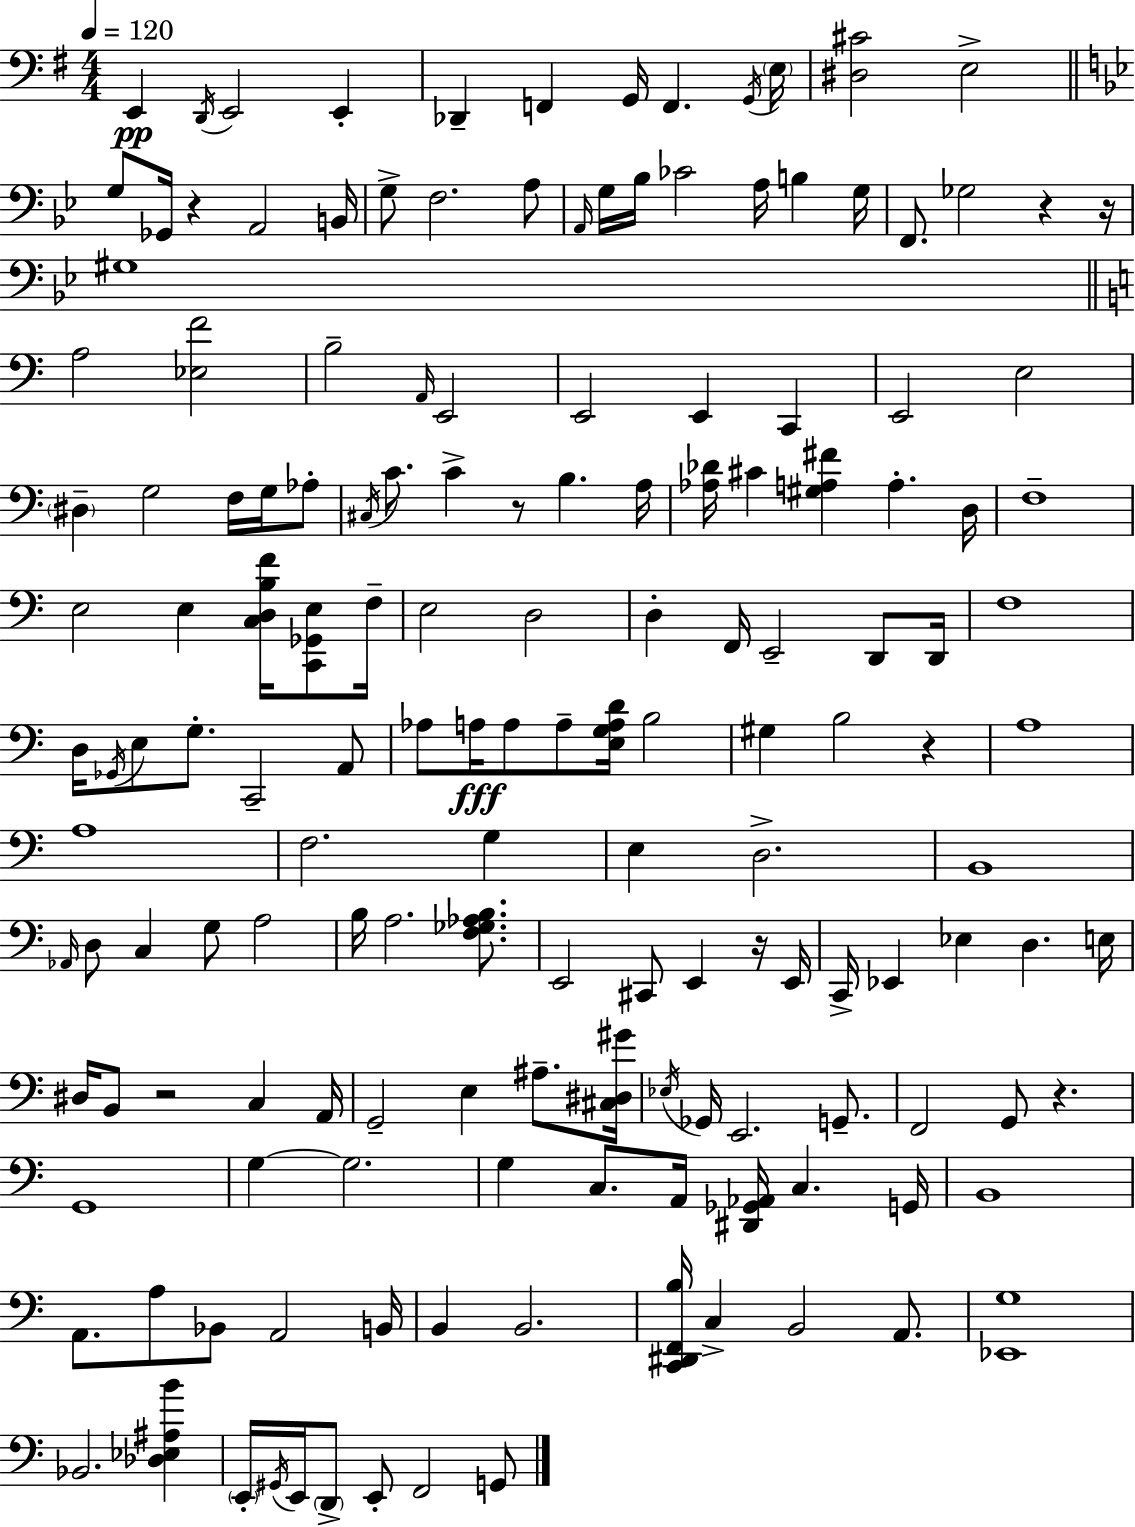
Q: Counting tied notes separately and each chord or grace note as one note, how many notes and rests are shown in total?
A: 159